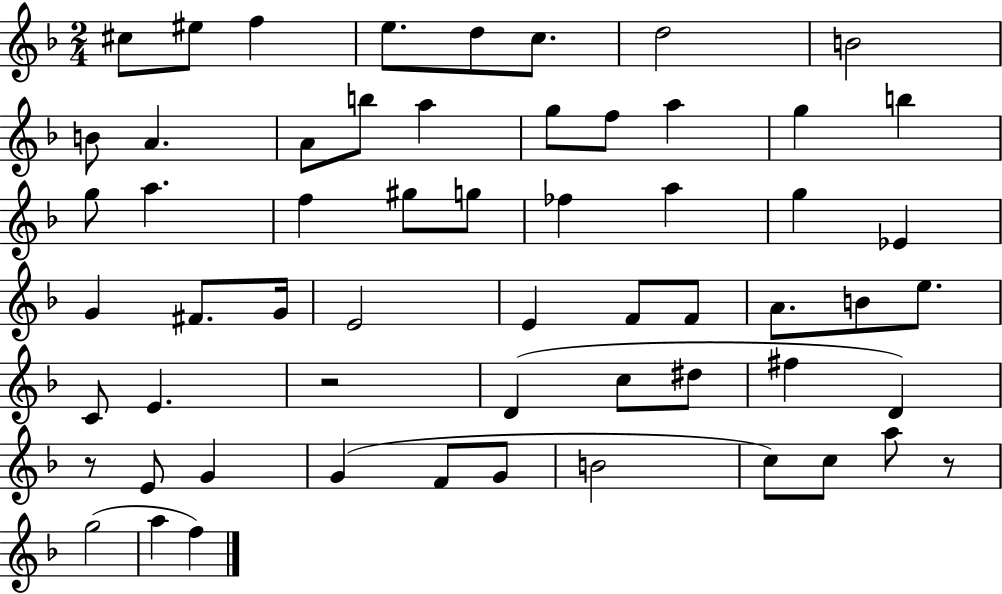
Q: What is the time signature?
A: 2/4